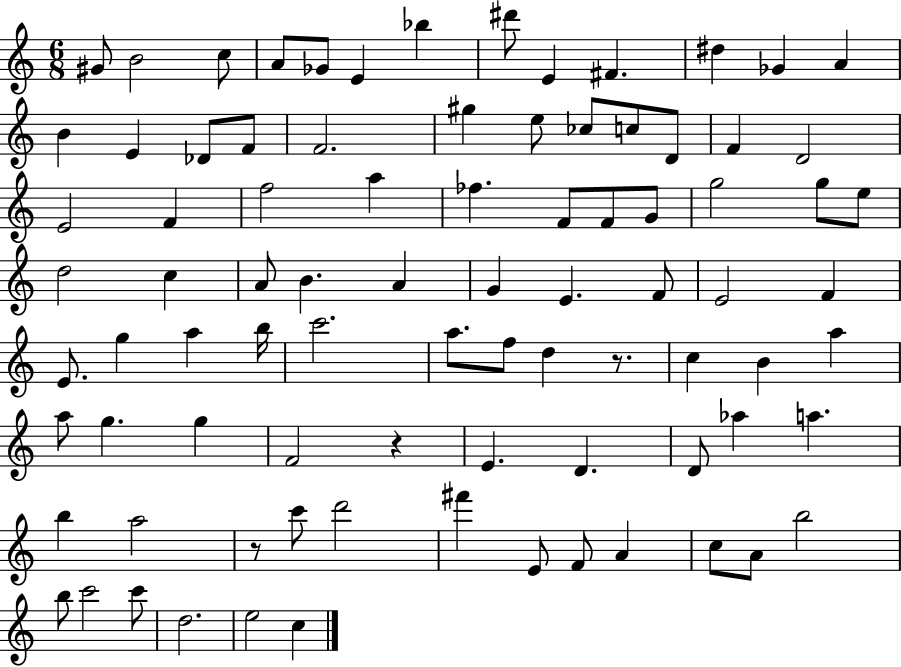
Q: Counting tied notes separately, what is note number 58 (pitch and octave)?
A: A5